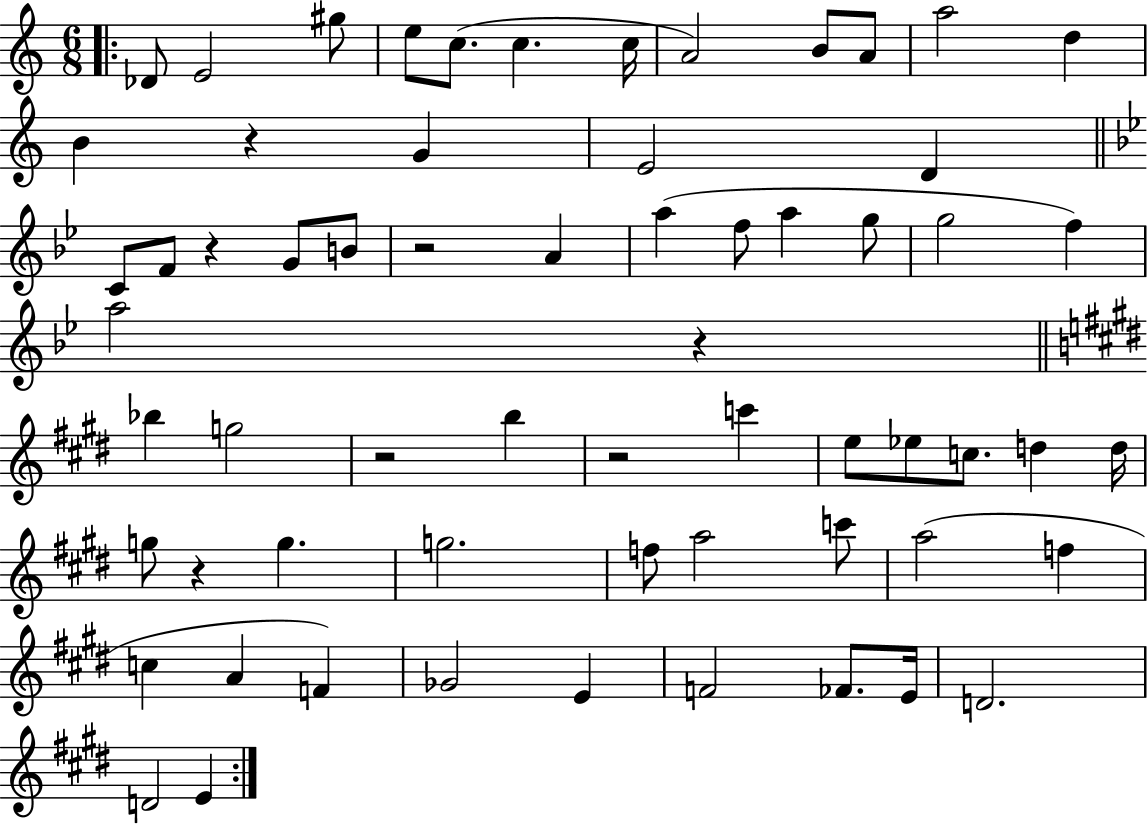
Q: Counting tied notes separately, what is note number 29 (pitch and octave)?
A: Bb5